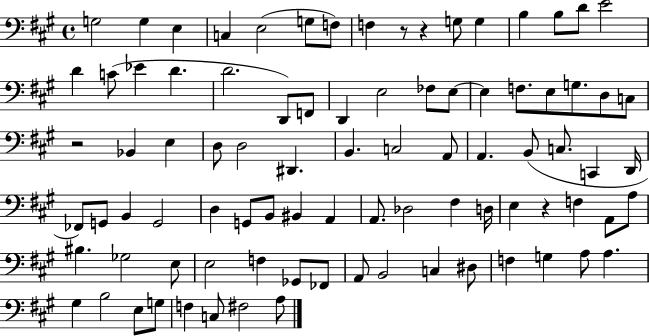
{
  \clef bass
  \time 4/4
  \defaultTimeSignature
  \key a \major
  g2 g4 e4 | c4 e2( g8 f8) | f4 r8 r4 g8 g4 | b4 b8 d'8 e'2 | \break d'4 c'8( ees'4 d'4. | d'2. d,8) f,8 | d,4 e2 fes8 e8~ | e4 f8. e8 g8. d8 c8 | \break r2 bes,4 e4 | d8 d2 dis,4. | b,4. c2 a,8 | a,4. b,8( c8. c,4 d,16 | \break fes,8) g,8 b,4 g,2 | d4 g,8 b,8 bis,4 a,4 | a,8. des2 fis4 d16 | e4 r4 f4 a,8 a8 | \break bis4. ges2 e8 | e2 f4 ges,8 fes,8 | a,8 b,2 c4 dis8 | f4 g4 a8 a4. | \break gis4 b2 e8 g8 | f4 c8 fis2 a8 | \bar "|."
}